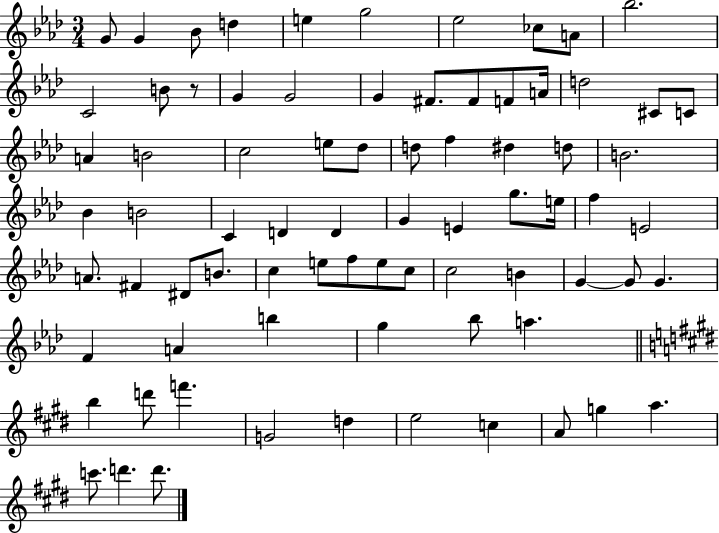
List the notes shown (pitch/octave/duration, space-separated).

G4/e G4/q Bb4/e D5/q E5/q G5/h Eb5/h Cb5/e A4/e Bb5/h. C4/h B4/e R/e G4/q G4/h G4/q F#4/e. F#4/e F4/e A4/s D5/h C#4/e C4/e A4/q B4/h C5/h E5/e Db5/e D5/e F5/q D#5/q D5/e B4/h. Bb4/q B4/h C4/q D4/q D4/q G4/q E4/q G5/e. E5/s F5/q E4/h A4/e. F#4/q D#4/e B4/e. C5/q E5/e F5/e E5/e C5/e C5/h B4/q G4/q G4/e G4/q. F4/q A4/q B5/q G5/q Bb5/e A5/q. B5/q D6/e F6/q. G4/h D5/q E5/h C5/q A4/e G5/q A5/q. C6/e. D6/q. D6/e.